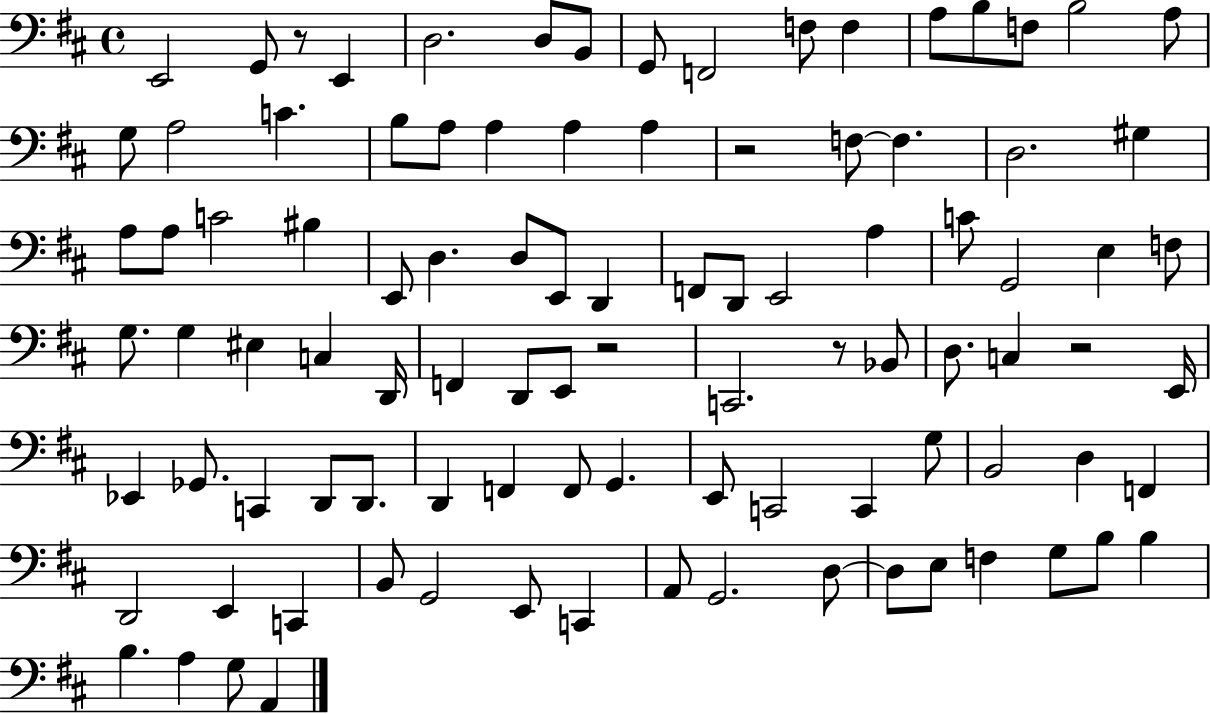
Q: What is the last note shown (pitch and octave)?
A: A2